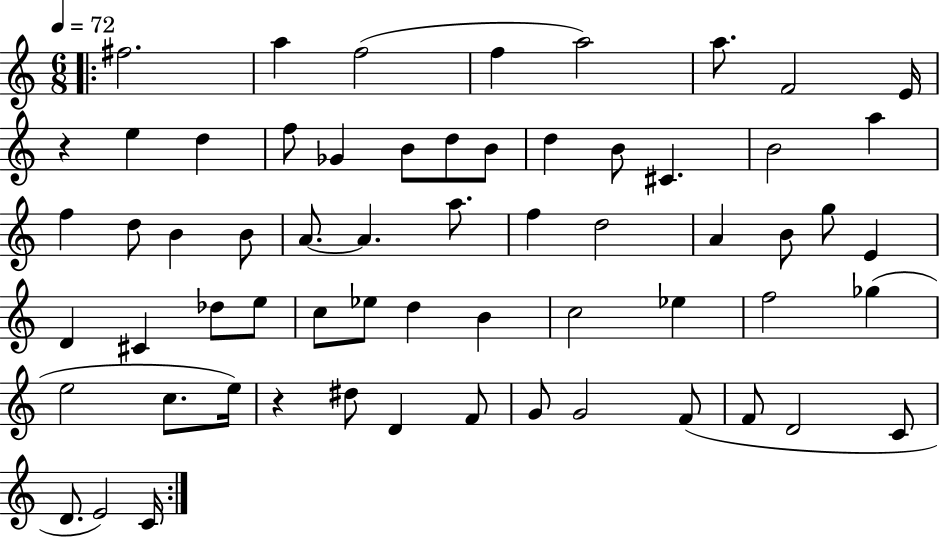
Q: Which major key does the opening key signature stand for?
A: C major